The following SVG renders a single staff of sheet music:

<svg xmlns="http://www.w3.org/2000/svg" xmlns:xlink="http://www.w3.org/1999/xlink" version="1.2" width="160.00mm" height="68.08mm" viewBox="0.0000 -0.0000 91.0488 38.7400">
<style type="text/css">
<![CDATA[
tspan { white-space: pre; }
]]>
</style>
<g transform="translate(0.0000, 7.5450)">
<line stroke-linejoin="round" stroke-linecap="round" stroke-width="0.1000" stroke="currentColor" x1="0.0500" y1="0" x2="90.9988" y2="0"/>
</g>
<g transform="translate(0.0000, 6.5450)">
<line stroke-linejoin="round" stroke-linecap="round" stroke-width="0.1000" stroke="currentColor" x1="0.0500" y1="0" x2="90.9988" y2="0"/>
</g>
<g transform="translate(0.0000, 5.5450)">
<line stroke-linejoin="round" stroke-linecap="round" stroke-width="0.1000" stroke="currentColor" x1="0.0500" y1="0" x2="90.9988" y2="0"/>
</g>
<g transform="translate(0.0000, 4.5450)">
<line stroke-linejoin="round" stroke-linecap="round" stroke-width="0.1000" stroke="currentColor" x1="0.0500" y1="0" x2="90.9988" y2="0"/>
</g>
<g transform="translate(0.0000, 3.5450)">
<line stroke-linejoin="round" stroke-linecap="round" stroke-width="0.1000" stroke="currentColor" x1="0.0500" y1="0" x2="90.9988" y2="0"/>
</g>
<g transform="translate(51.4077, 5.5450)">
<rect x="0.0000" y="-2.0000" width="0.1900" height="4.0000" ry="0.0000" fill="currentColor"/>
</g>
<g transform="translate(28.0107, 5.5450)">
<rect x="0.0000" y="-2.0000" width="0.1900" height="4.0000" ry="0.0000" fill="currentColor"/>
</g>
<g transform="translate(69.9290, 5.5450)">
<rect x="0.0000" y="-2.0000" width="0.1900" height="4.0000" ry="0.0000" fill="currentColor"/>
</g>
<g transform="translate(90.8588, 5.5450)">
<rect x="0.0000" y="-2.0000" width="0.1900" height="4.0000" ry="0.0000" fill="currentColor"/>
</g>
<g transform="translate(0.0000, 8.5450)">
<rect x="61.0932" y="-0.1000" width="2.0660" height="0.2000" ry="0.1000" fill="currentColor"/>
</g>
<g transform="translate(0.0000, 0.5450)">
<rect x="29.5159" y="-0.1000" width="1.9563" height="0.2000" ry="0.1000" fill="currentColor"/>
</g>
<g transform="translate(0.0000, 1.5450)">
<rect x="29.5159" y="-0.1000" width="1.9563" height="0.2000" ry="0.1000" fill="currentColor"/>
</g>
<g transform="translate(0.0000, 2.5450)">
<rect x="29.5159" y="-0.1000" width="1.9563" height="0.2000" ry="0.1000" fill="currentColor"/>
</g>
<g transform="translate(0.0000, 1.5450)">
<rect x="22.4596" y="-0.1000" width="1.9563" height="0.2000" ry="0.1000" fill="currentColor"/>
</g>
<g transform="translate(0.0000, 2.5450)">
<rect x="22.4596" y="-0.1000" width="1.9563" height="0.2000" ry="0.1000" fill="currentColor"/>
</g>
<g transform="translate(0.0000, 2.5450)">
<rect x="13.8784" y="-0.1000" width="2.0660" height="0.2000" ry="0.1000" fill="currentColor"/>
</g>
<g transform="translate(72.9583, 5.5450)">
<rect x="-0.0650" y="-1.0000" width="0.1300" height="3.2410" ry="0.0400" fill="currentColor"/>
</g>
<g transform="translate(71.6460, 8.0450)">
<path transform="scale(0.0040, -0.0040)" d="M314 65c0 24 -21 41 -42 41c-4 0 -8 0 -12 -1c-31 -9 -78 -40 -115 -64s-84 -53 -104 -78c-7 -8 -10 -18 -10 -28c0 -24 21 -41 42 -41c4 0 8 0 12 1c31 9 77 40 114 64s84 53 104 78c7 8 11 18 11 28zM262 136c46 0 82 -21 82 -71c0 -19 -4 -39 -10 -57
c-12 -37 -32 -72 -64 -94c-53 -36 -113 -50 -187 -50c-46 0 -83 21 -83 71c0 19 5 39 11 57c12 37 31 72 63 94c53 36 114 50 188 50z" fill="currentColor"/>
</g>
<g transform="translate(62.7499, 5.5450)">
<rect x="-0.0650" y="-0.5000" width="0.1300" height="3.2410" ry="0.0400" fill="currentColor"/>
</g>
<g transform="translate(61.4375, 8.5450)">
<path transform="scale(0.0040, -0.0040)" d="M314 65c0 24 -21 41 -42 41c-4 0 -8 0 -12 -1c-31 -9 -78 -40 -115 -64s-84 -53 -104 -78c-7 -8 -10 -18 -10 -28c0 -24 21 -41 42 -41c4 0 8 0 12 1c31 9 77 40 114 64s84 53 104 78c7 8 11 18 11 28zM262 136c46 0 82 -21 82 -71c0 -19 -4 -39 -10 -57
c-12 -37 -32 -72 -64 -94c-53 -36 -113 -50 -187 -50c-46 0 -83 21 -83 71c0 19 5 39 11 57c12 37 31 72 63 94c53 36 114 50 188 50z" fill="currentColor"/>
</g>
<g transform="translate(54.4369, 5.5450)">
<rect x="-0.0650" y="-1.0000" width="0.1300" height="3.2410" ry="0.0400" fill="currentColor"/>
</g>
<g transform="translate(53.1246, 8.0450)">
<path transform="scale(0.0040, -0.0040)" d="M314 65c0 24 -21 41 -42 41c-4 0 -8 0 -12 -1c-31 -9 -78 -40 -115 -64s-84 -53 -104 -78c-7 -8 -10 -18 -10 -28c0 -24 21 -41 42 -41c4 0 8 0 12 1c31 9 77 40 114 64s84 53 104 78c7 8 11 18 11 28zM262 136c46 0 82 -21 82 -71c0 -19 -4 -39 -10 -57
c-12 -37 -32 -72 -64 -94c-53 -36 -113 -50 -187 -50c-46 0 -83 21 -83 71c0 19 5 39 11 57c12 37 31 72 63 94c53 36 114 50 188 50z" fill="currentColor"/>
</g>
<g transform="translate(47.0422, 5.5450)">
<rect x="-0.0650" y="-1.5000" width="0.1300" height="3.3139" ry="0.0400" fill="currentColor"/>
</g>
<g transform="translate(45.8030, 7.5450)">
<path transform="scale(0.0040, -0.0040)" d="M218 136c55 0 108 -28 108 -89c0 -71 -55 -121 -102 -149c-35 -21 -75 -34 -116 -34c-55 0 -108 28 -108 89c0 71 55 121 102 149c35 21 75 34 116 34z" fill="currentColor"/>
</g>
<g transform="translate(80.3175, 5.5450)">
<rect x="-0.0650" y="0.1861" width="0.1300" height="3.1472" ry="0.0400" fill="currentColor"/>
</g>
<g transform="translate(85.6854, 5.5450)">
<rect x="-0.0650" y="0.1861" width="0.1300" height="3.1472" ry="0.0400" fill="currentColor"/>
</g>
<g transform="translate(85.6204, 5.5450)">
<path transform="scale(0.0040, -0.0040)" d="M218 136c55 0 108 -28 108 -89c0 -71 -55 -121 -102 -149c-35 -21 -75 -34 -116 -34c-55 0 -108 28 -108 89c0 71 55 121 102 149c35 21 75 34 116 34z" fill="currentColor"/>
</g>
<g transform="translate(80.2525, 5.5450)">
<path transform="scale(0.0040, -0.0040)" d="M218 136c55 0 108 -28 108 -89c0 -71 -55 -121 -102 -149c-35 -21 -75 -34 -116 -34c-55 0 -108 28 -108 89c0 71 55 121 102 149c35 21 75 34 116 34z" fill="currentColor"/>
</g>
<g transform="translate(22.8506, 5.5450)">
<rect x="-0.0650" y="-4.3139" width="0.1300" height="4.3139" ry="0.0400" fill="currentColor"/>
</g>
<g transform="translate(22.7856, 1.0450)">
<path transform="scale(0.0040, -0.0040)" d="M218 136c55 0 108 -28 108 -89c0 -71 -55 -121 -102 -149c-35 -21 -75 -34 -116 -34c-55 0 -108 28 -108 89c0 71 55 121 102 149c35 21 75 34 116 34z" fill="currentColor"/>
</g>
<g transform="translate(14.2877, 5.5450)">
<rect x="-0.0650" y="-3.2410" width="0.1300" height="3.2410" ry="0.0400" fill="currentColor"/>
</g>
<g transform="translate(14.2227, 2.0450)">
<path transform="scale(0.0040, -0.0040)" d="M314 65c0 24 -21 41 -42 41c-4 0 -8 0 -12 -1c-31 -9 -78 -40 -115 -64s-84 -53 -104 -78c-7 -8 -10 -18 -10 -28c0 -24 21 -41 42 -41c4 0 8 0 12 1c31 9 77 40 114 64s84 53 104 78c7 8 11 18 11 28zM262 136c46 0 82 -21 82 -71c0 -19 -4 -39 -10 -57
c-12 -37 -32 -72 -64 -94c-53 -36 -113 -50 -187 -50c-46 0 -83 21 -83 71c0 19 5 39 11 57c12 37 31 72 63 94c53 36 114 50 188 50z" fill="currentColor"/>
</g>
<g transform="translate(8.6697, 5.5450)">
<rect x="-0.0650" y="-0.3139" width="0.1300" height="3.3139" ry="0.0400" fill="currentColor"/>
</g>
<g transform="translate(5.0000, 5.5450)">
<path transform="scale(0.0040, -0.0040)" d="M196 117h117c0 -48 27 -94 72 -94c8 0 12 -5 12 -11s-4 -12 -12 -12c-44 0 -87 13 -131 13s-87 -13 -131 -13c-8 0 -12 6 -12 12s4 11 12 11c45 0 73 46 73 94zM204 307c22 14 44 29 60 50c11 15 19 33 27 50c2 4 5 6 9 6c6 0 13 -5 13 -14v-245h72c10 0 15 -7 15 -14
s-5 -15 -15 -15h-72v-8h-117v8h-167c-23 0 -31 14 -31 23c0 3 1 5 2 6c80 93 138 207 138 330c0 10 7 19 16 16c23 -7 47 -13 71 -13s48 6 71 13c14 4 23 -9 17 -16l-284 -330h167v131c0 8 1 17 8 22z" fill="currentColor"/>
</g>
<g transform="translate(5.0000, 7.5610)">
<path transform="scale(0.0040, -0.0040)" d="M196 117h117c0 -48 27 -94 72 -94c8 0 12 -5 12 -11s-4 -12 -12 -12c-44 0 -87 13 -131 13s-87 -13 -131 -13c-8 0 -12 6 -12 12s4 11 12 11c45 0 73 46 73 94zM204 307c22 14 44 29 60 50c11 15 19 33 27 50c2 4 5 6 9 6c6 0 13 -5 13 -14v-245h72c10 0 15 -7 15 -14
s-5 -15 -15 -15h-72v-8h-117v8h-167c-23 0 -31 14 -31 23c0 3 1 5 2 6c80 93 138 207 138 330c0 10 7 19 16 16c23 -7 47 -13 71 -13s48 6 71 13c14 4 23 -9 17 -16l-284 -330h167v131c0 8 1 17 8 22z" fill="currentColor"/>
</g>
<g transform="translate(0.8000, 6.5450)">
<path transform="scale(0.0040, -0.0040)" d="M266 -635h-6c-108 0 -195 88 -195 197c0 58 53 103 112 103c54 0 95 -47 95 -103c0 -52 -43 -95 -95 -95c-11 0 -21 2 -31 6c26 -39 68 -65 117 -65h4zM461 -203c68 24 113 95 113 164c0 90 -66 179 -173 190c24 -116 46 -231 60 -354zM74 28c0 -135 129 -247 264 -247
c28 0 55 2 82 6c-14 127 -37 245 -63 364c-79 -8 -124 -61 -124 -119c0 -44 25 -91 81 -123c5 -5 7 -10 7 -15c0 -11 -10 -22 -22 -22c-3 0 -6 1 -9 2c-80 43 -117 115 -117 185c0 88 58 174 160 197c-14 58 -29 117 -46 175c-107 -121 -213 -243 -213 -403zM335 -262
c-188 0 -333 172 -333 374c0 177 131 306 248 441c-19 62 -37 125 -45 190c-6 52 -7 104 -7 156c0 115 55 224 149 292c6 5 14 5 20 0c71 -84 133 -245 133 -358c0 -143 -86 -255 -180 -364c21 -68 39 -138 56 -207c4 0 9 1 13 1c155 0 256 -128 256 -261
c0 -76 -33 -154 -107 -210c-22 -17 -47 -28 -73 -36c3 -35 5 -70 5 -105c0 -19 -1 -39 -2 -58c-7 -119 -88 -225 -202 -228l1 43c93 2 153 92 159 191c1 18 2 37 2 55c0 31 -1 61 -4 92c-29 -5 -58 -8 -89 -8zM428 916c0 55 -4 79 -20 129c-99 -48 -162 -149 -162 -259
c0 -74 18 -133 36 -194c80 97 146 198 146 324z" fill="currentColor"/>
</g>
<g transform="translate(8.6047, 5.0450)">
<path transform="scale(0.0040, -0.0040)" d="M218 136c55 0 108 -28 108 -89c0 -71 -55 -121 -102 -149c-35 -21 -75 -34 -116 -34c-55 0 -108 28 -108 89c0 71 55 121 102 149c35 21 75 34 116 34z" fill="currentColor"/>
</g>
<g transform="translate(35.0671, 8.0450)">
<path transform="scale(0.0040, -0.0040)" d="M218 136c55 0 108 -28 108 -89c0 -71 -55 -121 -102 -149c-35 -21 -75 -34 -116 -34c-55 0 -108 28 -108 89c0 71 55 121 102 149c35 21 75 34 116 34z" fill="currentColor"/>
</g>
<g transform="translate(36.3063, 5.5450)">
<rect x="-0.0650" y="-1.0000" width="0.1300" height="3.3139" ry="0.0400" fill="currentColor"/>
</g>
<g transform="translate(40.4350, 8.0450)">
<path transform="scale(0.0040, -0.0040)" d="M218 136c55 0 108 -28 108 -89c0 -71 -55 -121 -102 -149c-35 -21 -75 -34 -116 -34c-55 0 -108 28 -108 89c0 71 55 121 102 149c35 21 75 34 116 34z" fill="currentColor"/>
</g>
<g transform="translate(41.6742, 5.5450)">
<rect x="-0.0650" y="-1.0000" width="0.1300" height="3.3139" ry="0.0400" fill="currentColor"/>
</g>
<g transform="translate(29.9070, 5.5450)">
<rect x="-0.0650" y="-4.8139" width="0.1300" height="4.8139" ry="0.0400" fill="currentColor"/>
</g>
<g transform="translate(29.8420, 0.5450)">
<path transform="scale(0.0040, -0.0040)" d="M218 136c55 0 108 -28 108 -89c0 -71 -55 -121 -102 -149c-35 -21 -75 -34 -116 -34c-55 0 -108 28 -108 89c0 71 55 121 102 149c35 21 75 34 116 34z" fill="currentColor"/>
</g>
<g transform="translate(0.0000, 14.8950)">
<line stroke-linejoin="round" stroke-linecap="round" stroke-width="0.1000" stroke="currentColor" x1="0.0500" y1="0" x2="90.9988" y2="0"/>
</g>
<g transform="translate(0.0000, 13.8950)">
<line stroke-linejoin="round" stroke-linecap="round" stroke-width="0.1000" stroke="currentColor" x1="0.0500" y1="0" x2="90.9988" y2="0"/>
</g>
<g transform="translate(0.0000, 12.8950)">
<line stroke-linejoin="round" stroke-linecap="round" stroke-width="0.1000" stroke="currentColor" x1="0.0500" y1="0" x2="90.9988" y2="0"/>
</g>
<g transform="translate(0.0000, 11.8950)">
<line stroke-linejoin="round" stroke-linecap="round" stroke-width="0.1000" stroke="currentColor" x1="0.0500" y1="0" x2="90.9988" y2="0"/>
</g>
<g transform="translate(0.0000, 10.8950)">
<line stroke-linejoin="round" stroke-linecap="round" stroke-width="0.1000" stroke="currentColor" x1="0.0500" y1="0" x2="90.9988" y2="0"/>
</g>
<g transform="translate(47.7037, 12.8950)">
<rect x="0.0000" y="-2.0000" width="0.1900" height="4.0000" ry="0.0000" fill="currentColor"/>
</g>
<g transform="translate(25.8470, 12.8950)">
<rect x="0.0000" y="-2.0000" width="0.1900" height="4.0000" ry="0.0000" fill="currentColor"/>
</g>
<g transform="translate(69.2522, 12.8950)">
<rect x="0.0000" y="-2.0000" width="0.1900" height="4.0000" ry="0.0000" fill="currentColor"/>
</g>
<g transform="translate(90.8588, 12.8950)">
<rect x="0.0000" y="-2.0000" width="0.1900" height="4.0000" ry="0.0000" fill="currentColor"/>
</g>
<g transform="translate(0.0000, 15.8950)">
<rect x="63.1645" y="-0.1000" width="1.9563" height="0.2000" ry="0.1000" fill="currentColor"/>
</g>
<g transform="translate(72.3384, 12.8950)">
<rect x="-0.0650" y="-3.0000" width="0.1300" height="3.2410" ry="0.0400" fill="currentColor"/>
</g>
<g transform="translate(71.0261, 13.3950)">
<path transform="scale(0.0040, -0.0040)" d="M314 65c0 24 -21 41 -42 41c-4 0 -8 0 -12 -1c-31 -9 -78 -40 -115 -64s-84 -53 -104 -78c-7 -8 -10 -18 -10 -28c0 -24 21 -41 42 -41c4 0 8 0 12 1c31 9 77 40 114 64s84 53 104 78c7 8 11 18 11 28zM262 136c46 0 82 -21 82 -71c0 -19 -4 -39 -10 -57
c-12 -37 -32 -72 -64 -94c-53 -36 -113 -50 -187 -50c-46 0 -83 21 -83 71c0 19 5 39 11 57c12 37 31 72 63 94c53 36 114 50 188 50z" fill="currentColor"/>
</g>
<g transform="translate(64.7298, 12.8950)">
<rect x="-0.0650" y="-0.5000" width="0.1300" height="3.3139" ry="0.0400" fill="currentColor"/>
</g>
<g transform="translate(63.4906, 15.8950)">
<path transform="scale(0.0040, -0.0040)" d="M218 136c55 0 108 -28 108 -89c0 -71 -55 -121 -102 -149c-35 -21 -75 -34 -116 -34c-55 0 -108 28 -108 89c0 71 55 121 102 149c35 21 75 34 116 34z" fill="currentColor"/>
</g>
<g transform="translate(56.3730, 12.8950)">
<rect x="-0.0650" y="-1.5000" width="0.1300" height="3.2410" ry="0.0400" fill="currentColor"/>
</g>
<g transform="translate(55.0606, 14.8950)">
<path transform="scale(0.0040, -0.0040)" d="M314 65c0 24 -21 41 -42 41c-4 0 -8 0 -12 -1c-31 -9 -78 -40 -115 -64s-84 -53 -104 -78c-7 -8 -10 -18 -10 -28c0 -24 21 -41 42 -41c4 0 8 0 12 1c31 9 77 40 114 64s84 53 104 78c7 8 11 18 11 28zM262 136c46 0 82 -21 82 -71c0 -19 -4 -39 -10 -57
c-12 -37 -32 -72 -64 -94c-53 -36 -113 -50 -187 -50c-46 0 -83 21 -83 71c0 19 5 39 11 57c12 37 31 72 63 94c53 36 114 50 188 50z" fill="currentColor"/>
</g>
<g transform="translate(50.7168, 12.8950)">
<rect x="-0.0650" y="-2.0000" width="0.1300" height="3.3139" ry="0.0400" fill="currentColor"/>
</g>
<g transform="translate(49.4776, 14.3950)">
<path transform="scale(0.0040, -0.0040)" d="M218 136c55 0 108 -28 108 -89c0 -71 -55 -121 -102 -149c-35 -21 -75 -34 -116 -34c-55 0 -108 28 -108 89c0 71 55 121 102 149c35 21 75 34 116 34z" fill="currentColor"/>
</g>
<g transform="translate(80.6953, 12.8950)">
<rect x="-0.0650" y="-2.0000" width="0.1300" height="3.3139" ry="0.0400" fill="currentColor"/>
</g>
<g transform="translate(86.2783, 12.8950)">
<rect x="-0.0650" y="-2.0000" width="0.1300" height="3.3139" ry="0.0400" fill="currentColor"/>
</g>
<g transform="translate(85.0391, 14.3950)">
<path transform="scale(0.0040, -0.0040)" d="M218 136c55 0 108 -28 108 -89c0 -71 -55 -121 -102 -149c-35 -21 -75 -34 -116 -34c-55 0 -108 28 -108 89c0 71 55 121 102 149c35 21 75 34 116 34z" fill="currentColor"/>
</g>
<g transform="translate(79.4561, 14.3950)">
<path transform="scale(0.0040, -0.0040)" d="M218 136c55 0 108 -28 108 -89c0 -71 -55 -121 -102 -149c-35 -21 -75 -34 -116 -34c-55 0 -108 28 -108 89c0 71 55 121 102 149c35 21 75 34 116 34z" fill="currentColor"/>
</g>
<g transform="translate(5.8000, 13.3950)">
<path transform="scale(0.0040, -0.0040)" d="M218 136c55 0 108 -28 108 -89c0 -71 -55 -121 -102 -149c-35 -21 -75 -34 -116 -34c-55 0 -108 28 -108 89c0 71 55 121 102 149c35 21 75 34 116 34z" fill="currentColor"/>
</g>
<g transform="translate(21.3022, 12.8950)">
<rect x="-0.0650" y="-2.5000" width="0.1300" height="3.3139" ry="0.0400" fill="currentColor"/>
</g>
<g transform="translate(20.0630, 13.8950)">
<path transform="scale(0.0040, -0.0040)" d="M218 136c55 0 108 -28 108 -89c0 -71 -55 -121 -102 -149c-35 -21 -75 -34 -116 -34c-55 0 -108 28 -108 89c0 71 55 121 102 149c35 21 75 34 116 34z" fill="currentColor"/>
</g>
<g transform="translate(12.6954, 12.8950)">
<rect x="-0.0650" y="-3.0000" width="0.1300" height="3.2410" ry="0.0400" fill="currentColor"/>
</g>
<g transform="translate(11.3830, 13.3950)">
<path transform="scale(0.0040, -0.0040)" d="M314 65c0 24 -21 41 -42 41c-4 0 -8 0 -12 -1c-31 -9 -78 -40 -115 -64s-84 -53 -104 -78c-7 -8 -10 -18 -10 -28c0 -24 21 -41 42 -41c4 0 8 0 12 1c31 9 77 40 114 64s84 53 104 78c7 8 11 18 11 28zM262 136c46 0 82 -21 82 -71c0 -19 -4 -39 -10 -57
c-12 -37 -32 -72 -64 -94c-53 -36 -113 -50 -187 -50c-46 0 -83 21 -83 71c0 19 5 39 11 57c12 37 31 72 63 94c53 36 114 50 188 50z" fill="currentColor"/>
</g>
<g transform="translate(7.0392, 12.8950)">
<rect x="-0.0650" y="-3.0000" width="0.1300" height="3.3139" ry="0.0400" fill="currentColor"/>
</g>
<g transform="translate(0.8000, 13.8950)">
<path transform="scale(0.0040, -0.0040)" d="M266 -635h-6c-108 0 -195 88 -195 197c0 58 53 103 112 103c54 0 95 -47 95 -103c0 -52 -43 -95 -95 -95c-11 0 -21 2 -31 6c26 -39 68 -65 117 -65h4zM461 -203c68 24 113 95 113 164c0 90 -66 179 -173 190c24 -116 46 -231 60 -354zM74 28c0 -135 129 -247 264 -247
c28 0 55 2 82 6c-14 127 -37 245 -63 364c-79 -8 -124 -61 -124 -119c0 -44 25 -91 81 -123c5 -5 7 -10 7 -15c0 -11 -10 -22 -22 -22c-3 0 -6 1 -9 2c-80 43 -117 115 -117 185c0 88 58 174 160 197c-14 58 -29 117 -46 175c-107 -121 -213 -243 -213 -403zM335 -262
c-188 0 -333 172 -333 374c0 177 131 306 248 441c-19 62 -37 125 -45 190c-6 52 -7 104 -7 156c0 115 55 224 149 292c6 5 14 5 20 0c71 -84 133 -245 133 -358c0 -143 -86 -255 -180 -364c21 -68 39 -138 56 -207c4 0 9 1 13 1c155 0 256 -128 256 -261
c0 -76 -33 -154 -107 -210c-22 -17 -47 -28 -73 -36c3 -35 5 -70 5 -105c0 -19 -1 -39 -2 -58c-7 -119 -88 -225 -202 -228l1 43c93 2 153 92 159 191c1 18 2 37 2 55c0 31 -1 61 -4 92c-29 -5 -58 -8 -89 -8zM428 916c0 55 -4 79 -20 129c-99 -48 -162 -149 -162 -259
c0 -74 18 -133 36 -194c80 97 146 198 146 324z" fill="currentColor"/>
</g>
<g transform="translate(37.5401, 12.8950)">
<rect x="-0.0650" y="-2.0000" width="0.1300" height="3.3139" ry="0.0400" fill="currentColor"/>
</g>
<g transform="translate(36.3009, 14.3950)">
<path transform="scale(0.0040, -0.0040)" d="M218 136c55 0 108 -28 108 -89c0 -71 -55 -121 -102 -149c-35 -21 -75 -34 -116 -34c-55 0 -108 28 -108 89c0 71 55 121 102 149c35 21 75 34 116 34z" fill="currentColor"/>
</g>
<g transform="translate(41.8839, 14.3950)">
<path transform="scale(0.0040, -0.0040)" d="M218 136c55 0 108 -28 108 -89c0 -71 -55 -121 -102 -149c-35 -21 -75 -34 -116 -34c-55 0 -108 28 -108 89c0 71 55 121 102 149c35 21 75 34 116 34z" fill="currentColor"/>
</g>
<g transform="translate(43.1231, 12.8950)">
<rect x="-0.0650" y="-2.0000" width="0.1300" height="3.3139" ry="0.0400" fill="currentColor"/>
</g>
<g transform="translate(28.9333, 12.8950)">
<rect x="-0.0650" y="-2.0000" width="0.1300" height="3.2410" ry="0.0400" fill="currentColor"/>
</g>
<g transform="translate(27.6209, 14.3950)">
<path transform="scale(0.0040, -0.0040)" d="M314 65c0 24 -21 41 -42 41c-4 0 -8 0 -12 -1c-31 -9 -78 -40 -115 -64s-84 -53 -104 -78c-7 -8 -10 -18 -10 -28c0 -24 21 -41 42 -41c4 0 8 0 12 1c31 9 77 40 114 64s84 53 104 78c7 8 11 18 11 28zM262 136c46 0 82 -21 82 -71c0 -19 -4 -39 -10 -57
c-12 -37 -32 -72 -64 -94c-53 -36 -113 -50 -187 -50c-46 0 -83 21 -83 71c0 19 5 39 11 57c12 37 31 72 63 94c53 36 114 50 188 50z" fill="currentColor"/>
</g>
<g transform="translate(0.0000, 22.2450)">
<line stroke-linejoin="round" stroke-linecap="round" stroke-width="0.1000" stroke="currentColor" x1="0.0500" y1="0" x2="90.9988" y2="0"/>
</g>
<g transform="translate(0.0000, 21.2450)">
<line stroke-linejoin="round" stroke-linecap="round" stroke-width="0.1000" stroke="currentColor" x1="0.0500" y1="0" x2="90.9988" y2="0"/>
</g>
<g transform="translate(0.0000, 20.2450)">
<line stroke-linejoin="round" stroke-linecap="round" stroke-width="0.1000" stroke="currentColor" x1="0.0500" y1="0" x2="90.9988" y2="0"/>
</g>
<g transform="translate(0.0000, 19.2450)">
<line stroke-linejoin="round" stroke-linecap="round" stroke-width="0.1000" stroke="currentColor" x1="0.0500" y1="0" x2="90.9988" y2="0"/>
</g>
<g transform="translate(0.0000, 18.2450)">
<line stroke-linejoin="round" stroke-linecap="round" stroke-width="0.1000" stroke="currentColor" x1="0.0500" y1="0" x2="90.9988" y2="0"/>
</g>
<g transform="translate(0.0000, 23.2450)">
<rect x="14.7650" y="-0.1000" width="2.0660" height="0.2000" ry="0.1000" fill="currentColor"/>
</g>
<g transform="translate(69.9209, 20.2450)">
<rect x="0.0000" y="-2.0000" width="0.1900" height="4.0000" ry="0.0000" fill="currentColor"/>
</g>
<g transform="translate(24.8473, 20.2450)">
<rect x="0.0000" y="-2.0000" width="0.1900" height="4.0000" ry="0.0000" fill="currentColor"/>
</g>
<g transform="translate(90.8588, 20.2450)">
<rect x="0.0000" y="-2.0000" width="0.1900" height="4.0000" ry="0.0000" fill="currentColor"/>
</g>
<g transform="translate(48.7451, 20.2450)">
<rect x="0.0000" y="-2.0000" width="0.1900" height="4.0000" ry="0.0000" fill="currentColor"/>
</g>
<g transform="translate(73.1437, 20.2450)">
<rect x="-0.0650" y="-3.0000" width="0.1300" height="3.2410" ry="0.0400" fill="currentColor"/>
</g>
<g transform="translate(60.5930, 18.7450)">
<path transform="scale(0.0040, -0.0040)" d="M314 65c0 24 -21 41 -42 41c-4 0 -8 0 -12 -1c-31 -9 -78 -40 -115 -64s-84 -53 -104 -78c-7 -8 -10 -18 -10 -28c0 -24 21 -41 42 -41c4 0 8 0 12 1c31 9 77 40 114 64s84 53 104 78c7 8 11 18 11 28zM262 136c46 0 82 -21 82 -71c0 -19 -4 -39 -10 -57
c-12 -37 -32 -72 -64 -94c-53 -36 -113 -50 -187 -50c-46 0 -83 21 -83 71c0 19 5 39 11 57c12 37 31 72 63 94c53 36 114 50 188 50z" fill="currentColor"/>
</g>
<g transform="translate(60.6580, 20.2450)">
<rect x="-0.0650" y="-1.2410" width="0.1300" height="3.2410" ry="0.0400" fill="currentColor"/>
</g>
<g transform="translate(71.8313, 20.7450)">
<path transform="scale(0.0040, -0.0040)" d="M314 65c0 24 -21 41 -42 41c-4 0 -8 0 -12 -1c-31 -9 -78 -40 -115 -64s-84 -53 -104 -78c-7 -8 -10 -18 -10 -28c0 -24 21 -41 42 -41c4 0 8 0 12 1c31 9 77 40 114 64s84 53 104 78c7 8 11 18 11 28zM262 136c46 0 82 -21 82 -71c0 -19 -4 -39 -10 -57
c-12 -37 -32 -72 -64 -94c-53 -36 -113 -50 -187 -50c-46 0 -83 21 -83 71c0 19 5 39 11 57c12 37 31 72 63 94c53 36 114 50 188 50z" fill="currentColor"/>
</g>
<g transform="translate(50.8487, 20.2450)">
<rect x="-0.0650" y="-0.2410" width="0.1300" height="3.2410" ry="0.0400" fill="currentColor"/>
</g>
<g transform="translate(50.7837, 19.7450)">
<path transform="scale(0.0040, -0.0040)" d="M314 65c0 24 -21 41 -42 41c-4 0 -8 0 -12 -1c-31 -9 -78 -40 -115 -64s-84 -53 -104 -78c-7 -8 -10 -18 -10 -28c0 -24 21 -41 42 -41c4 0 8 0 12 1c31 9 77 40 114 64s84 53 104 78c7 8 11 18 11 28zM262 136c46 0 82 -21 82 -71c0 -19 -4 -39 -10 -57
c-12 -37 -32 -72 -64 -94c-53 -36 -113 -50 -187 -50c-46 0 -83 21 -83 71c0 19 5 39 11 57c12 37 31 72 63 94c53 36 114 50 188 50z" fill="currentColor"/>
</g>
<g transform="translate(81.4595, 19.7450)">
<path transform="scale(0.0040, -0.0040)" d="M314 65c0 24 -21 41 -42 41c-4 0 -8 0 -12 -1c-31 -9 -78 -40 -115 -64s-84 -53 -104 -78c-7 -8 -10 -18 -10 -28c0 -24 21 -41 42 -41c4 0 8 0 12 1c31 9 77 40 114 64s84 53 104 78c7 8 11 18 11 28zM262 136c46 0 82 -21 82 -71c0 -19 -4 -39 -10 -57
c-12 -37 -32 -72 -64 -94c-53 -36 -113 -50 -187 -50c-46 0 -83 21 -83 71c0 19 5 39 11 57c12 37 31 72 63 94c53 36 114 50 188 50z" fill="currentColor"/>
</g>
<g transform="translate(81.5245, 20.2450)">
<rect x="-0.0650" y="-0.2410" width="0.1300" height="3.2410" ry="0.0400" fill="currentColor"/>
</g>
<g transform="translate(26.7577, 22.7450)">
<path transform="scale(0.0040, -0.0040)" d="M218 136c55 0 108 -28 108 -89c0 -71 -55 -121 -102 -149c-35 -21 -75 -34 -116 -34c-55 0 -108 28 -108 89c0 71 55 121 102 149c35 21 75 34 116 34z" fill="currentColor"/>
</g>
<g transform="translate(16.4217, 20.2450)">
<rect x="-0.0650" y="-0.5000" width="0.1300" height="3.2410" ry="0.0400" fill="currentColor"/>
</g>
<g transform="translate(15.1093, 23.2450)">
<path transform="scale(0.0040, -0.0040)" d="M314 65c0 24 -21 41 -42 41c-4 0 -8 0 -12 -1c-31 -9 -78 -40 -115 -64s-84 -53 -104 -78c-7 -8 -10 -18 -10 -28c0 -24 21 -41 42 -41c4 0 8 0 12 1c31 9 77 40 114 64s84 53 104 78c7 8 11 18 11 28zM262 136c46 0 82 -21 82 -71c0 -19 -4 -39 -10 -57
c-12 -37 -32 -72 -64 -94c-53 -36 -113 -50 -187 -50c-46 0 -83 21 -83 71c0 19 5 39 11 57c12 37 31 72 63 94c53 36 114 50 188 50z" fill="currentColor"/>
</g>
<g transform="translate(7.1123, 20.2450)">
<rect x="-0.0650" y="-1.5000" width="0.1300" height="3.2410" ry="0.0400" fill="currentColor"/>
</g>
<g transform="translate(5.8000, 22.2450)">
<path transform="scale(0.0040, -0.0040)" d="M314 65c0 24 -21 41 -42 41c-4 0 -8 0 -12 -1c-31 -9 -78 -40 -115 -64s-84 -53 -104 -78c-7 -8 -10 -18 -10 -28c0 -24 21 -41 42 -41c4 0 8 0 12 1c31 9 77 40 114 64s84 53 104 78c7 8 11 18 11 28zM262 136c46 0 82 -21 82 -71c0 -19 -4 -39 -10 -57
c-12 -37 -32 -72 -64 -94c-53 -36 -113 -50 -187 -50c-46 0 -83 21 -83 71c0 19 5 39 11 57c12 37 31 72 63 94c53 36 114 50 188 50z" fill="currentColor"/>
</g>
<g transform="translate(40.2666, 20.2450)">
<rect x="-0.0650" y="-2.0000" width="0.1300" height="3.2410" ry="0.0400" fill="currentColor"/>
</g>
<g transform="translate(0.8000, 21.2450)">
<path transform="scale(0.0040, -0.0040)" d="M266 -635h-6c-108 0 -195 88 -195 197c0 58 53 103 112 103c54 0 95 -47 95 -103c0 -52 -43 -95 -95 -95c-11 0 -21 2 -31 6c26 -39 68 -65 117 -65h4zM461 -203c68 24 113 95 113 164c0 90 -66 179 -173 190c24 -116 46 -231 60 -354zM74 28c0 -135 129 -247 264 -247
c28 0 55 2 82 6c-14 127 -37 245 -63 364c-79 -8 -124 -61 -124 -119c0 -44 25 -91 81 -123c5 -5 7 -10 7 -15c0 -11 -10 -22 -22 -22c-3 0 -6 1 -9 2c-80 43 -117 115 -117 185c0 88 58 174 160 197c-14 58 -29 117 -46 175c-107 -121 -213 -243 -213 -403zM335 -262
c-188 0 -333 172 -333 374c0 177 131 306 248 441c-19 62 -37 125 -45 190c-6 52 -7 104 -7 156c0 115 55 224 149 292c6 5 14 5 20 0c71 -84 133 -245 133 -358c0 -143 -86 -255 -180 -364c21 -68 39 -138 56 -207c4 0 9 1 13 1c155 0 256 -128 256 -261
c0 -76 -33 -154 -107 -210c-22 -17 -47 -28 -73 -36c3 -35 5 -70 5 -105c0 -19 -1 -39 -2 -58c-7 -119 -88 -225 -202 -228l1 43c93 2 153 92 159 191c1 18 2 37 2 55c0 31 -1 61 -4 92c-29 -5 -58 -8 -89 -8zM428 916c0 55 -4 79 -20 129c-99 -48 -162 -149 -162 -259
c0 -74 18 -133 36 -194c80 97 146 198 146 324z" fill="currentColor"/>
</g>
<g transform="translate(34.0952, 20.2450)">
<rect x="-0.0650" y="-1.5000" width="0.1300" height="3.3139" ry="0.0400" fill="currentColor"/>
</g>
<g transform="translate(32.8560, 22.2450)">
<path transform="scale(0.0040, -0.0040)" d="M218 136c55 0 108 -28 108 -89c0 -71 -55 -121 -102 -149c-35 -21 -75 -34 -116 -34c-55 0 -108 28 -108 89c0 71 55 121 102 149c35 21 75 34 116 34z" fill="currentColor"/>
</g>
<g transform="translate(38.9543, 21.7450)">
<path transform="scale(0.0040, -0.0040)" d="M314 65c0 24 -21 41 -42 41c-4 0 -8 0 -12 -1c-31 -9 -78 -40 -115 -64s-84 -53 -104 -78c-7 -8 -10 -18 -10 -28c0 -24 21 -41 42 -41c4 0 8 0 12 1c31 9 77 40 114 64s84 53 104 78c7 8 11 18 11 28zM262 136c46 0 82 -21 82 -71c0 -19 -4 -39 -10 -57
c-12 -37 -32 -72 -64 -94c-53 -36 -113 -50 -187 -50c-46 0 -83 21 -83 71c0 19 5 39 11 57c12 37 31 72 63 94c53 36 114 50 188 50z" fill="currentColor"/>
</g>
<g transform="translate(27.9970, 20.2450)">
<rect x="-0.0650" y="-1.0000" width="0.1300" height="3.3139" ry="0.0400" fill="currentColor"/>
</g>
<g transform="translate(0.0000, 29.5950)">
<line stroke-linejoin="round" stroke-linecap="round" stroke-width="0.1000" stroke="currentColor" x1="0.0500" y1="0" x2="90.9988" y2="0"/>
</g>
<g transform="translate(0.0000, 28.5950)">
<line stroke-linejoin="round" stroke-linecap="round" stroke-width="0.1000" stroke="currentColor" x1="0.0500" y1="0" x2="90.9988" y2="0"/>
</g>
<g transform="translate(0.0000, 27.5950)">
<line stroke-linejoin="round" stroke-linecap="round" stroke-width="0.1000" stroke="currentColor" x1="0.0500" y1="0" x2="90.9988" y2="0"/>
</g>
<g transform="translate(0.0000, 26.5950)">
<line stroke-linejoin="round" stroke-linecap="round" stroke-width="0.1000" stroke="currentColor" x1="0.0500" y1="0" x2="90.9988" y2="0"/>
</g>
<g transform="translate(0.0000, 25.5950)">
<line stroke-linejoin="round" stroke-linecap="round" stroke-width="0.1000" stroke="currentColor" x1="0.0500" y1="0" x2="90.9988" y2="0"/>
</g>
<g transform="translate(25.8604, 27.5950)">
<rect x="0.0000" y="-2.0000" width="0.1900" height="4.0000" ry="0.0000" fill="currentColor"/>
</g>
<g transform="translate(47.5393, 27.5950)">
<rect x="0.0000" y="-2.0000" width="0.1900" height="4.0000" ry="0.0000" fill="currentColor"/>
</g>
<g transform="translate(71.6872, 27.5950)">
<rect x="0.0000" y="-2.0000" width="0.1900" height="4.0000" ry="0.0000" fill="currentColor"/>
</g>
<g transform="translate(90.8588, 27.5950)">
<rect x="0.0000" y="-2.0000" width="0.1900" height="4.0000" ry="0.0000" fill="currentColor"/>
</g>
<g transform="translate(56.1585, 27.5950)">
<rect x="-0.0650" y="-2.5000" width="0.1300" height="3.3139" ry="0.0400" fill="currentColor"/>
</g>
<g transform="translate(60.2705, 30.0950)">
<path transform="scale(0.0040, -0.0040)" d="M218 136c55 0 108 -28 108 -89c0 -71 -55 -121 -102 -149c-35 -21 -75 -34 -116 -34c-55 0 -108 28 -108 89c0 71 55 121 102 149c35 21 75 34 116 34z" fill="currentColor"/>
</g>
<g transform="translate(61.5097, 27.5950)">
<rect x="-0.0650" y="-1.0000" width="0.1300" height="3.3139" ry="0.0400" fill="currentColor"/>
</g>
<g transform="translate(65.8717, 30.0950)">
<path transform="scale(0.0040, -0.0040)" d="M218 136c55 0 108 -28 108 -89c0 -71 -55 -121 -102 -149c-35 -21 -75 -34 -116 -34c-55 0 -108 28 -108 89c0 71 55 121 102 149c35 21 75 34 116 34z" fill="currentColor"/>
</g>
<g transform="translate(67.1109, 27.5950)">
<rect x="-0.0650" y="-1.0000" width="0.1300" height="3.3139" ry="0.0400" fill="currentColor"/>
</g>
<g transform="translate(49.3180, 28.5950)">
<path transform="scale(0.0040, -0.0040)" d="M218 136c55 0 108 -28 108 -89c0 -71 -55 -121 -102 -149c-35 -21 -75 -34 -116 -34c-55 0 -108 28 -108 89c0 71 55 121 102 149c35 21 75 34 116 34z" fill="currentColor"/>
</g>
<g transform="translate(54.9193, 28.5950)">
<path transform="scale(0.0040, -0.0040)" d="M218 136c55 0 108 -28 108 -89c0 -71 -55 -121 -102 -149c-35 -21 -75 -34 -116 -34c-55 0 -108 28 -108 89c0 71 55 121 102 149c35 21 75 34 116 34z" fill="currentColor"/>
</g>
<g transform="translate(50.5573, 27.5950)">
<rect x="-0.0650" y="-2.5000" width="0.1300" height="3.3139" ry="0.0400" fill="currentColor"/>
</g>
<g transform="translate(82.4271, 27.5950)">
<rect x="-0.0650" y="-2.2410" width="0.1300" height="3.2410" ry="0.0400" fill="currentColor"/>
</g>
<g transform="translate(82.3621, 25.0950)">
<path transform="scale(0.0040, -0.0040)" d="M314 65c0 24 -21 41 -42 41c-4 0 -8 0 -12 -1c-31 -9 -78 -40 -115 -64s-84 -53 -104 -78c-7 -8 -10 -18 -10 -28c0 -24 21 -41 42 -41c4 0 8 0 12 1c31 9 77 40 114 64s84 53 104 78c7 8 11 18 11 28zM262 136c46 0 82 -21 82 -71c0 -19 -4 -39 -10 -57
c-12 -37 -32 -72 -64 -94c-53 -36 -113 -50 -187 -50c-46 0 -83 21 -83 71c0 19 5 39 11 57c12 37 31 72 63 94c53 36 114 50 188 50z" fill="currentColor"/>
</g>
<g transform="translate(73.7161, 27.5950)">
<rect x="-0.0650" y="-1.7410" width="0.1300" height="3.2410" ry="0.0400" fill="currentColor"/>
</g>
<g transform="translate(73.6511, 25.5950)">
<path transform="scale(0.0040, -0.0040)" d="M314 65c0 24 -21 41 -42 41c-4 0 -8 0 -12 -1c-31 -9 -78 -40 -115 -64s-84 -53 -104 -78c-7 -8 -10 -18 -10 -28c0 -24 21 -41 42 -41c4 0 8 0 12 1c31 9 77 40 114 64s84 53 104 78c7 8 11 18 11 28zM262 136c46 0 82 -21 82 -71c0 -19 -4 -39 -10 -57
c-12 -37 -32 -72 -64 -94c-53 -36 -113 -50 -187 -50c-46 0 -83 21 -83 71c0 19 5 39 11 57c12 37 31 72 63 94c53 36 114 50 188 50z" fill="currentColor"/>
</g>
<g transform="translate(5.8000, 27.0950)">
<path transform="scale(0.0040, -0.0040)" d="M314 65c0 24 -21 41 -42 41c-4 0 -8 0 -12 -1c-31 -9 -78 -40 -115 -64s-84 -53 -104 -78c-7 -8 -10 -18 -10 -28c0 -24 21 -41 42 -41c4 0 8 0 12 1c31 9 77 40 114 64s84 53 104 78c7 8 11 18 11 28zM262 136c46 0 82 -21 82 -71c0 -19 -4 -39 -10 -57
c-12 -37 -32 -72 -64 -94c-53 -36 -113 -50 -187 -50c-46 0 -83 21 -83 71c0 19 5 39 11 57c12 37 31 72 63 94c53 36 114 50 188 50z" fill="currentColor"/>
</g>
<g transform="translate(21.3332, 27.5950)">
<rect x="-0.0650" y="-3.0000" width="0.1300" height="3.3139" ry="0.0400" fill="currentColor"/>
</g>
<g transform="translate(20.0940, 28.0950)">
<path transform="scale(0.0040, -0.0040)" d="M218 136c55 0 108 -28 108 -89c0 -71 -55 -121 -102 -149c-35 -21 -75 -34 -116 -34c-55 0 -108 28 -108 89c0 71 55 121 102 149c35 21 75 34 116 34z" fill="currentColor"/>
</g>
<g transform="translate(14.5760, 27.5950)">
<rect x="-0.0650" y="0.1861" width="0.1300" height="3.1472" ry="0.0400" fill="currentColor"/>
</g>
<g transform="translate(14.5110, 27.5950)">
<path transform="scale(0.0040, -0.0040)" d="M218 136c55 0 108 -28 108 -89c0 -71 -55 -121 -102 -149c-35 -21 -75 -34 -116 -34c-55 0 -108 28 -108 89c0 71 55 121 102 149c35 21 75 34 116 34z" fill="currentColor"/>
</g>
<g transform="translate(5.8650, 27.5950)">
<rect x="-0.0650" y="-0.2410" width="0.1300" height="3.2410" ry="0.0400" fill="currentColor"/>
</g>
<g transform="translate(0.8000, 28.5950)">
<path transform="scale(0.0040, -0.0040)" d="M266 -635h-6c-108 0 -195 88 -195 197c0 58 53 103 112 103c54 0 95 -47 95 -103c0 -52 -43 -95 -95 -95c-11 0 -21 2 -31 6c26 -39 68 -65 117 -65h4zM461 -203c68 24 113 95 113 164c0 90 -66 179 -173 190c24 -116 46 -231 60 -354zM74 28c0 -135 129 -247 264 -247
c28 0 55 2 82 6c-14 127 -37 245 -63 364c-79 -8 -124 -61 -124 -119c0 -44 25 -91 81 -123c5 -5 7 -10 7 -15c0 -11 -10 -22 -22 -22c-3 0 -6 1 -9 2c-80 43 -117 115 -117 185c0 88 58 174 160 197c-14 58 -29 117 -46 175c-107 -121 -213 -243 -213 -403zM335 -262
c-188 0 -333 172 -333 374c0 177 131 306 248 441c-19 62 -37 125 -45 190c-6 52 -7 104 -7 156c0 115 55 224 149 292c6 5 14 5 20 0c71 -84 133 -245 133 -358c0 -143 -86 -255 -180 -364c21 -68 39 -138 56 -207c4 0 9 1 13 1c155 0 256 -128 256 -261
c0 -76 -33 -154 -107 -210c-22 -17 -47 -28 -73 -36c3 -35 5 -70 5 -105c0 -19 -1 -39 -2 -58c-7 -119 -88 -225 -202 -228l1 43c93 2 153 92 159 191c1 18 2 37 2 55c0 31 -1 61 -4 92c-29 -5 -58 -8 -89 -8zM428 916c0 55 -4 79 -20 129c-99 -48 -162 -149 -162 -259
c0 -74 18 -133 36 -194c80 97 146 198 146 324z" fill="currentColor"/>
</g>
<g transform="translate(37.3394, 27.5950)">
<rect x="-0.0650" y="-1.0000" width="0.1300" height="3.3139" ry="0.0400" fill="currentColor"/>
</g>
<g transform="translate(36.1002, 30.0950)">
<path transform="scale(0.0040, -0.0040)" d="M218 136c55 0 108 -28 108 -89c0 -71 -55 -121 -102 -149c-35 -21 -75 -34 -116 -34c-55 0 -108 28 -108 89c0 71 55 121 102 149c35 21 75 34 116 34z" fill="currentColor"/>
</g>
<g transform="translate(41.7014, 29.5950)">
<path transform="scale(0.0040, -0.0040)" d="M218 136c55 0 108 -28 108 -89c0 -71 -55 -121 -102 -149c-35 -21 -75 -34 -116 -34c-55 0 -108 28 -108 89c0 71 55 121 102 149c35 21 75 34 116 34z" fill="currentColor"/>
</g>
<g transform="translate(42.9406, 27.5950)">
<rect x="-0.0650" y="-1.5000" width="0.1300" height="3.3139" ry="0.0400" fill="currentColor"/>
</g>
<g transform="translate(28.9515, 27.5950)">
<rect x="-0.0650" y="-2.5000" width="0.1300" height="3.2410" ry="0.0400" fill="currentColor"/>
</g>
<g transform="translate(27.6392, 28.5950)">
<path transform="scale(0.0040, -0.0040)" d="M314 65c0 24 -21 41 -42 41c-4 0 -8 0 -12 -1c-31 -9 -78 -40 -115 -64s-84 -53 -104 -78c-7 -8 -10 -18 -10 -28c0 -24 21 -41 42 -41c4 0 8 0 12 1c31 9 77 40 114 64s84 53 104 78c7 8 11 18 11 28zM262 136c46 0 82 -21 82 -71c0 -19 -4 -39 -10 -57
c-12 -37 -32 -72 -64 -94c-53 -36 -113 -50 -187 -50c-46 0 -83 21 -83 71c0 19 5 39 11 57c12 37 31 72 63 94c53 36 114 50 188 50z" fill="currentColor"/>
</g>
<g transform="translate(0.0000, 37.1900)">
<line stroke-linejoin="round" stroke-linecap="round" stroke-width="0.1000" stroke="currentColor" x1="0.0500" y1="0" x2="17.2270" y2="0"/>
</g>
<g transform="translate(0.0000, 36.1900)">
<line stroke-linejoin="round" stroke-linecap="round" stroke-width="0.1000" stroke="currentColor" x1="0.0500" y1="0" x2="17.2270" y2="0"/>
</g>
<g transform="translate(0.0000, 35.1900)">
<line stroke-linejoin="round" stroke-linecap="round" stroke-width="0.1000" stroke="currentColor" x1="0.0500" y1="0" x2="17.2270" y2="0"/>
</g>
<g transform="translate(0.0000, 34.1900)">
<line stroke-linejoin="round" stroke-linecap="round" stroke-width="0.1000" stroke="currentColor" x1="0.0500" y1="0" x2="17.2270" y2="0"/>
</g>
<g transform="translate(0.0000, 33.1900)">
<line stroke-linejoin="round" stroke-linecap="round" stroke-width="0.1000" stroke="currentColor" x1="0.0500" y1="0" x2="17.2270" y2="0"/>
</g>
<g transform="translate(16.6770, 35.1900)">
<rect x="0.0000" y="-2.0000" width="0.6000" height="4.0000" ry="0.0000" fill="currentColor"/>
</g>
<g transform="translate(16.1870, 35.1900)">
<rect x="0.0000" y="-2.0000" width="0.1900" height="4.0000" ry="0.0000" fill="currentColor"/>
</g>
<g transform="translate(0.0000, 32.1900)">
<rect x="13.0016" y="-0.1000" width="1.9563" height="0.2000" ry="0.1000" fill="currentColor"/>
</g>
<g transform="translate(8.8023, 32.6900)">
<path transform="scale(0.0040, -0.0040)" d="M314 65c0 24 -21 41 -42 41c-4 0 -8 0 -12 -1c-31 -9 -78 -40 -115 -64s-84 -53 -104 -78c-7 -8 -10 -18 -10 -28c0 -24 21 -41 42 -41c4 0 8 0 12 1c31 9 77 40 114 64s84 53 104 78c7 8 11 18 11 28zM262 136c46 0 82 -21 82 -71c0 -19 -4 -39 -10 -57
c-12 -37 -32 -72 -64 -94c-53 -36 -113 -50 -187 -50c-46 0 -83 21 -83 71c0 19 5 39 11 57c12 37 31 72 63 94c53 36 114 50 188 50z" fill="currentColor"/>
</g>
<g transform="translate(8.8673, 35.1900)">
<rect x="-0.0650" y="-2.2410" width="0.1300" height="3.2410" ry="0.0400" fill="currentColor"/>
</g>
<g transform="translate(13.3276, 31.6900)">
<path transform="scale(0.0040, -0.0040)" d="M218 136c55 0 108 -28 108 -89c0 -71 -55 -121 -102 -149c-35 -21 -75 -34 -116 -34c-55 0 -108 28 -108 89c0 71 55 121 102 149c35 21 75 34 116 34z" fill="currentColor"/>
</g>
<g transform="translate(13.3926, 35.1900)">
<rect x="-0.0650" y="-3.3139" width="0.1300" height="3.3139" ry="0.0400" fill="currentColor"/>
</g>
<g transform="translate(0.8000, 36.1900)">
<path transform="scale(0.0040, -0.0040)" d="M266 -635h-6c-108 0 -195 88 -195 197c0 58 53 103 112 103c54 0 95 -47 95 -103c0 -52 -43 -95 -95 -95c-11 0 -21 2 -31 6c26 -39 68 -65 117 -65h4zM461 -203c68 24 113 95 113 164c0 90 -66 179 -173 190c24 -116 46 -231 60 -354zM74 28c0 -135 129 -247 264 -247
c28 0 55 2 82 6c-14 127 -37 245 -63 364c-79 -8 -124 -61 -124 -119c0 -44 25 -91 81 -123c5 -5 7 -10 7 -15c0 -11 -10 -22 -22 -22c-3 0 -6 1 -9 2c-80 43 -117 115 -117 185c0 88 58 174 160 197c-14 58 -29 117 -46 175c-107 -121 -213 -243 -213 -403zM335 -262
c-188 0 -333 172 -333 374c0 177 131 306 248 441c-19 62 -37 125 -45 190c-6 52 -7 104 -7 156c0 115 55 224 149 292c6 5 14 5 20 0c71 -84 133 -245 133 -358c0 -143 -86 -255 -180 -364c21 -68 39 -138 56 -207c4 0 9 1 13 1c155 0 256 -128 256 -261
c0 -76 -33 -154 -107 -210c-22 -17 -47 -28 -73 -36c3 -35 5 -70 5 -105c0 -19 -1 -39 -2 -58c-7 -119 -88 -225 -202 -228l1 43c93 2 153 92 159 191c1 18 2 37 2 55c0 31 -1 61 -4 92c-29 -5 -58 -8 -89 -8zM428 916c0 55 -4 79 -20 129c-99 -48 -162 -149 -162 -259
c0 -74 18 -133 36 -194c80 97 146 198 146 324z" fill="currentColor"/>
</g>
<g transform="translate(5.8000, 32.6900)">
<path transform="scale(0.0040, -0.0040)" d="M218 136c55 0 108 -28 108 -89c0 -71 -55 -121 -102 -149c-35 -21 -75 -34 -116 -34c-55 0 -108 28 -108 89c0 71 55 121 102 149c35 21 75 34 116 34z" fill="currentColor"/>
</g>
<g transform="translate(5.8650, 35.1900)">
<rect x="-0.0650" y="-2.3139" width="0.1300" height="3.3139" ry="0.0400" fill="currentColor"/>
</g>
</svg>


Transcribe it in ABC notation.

X:1
T:
M:4/4
L:1/8
K:C
c2 b4 d'2 | e'2 D2 D2 E2 | D4 C4 | D4 B2 B2 |
A2 A4 G2 | F4 F2 F2 | F2 E4 C2 | A4 F2 F2 |
E4 C4 | D2 E2 F4 | c4 e4 | A4 c4 |
c4 B2 A2 | G4 D2 E2 | G2 G2 D2 D2 | f4 g4 |
g2 g4 b2 |]